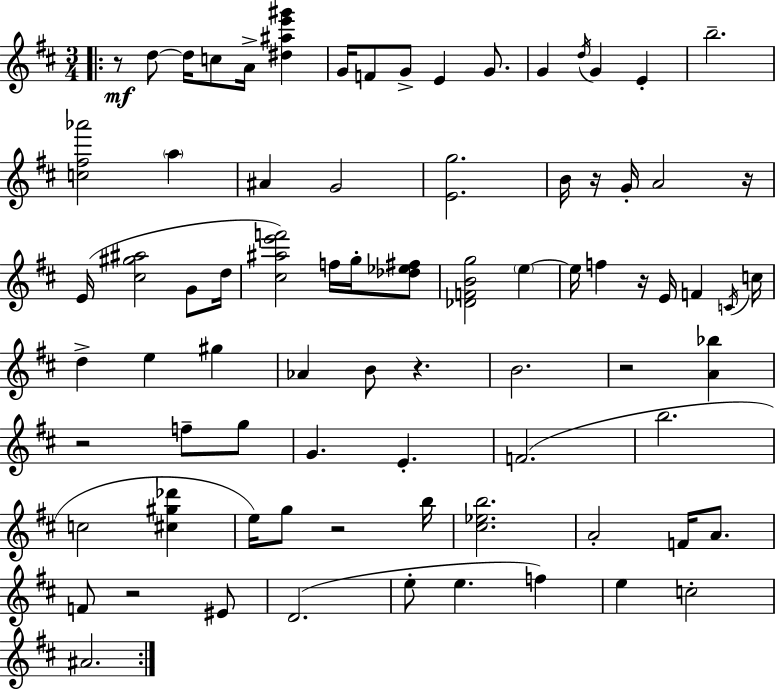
X:1
T:
M:3/4
L:1/8
K:D
|: !mf!z d- d/2 =c !accent!A/2 [^d^ae'^g']2 | G/2 =F !accent!G E2 G3/2 | G2 {/d/2} G2 .E2 | !tenuto!b6 |
[=cf_a']4 =a2 | ^A2 G4 | [Eg]6 | B/2 z/2 .G/2 A4 z/2 |
(E/2 [c^g^a]4 =G d/2 | [c^ae'=f']4) =f/2 .g/2 [_d_e^f] | [_D=FBg]4 e2- | e/2 =f2 z/2 E/2 =F2 {/=C/2} =c/2 |
!accent!d2 e2 ^g2 | _A2 B z3 | B6 | z4 [A_b]2 |
z4 !tenuto!=f g | G3 .E3 | (=F6 | b6 |
=c4 [^c^g_d']2 | e/2) g z4 b/2 | [c_eb]6 | .A4 =F/2 A3/2 |
=F z4 ^E | (D6 | .e e3 =f2) | e2 .=c4 |
^A6 :|